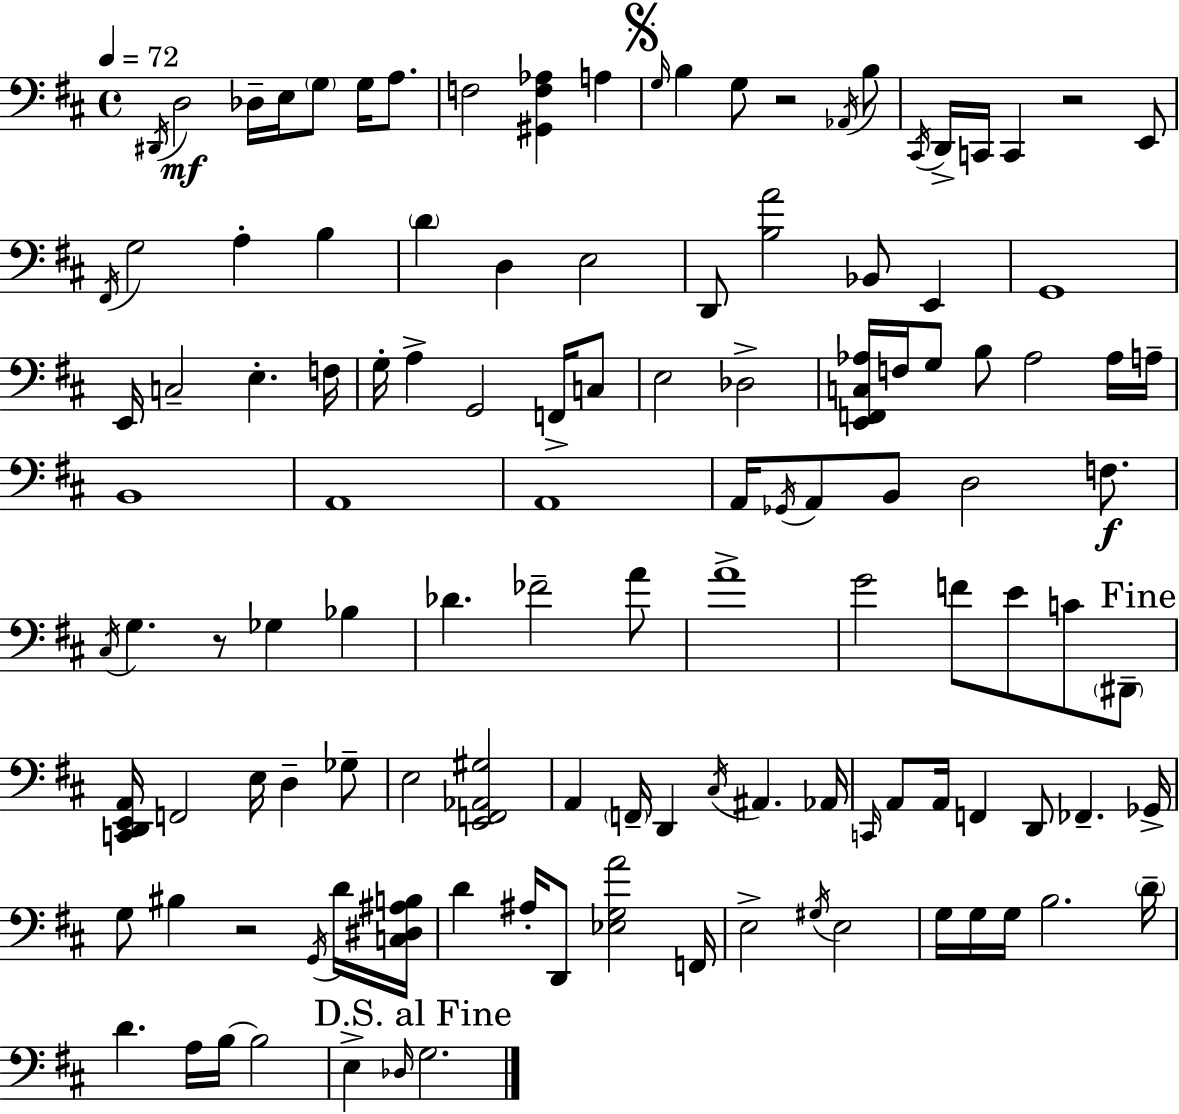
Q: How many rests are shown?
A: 4